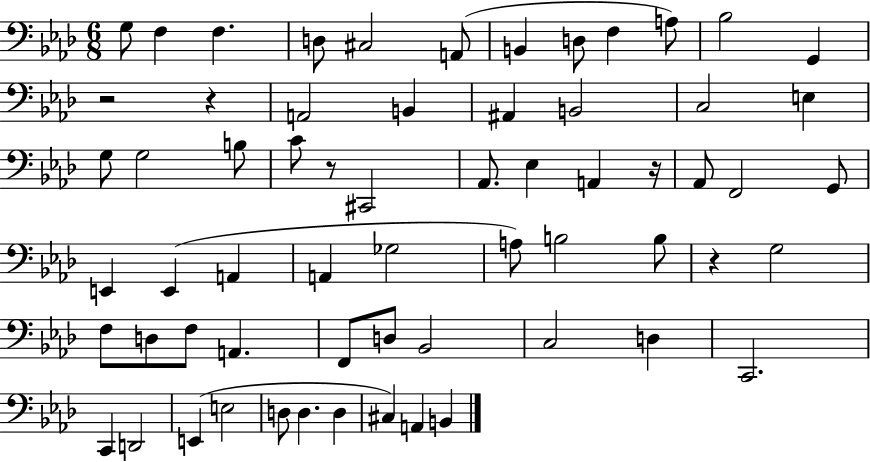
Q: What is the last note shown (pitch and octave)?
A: B2